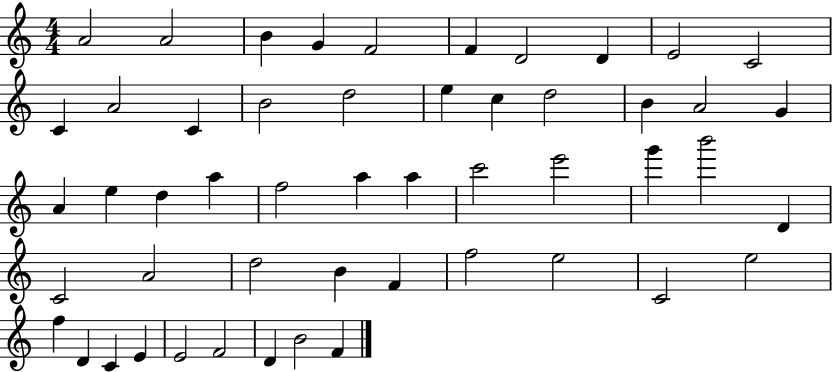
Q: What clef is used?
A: treble